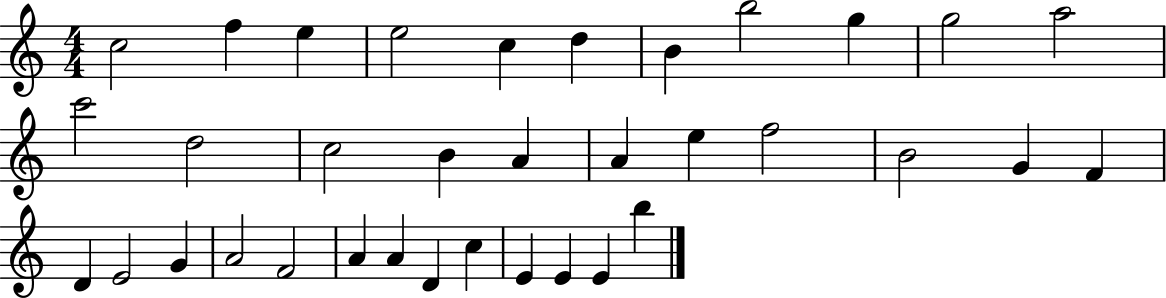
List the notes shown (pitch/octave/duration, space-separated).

C5/h F5/q E5/q E5/h C5/q D5/q B4/q B5/h G5/q G5/h A5/h C6/h D5/h C5/h B4/q A4/q A4/q E5/q F5/h B4/h G4/q F4/q D4/q E4/h G4/q A4/h F4/h A4/q A4/q D4/q C5/q E4/q E4/q E4/q B5/q